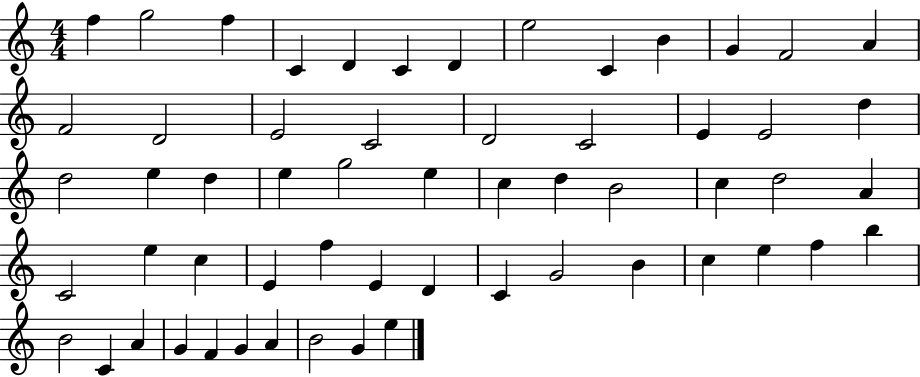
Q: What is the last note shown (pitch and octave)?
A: E5